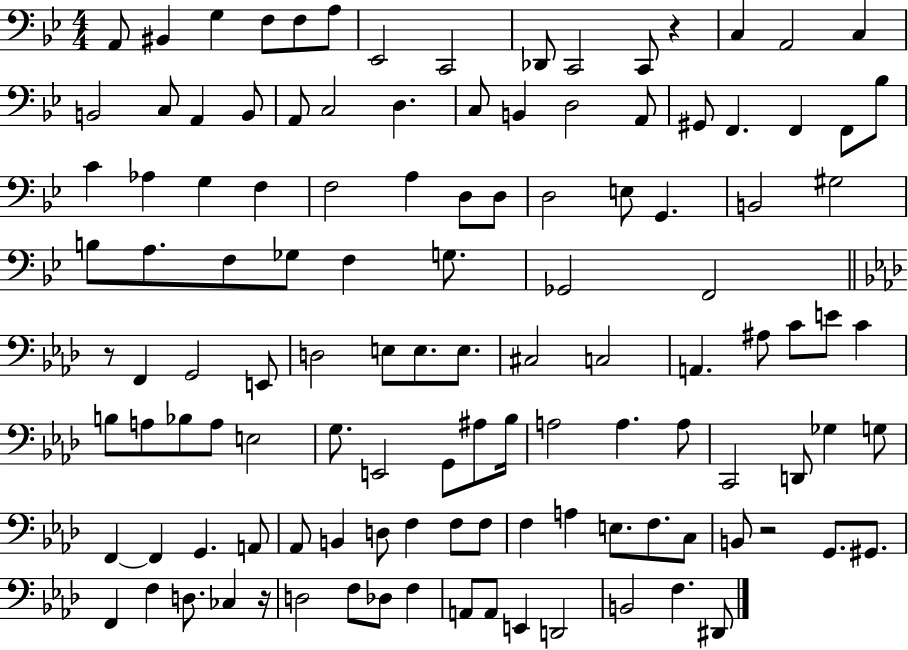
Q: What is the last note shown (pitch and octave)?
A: D#2